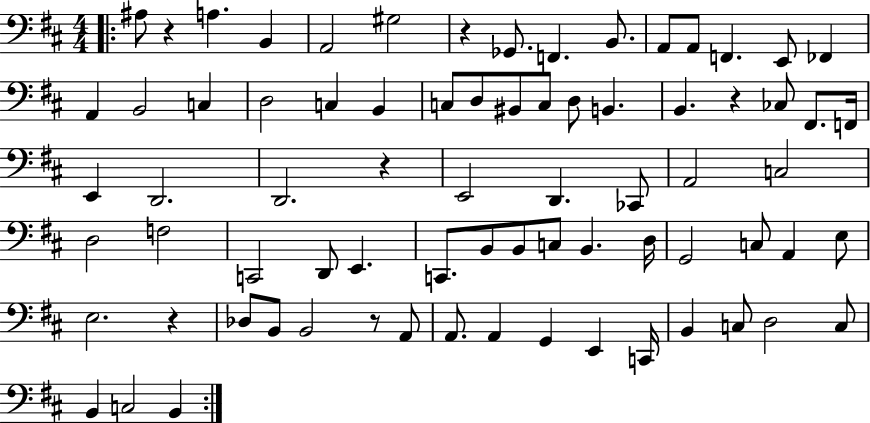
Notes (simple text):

A#3/e R/q A3/q. B2/q A2/h G#3/h R/q Gb2/e. F2/q. B2/e. A2/e A2/e F2/q. E2/e Fb2/q A2/q B2/h C3/q D3/h C3/q B2/q C3/e D3/e B#2/e C3/e D3/e B2/q. B2/q. R/q Cb3/e F#2/e. F2/s E2/q D2/h. D2/h. R/q E2/h D2/q. Cb2/e A2/h C3/h D3/h F3/h C2/h D2/e E2/q. C2/e. B2/e B2/e C3/e B2/q. D3/s G2/h C3/e A2/q E3/e E3/h. R/q Db3/e B2/e B2/h R/e A2/e A2/e. A2/q G2/q E2/q C2/s B2/q C3/e D3/h C3/e B2/q C3/h B2/q